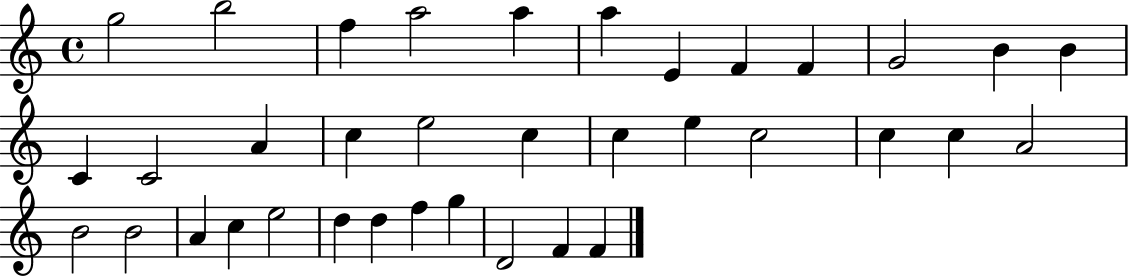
X:1
T:
M:C
L:1/8
K:C
g4 b4 | f2 a4 a2 | a2 E2 F2 F2 | G4 B2 B2 |
C2 C4 A2 | c2 e4 c2 | c2 e2 c4 | c2 c2 A4 |
B4 B4 | A2 c2 e4 | d2 d2 f2 g2 | D4 F2 F2 |]